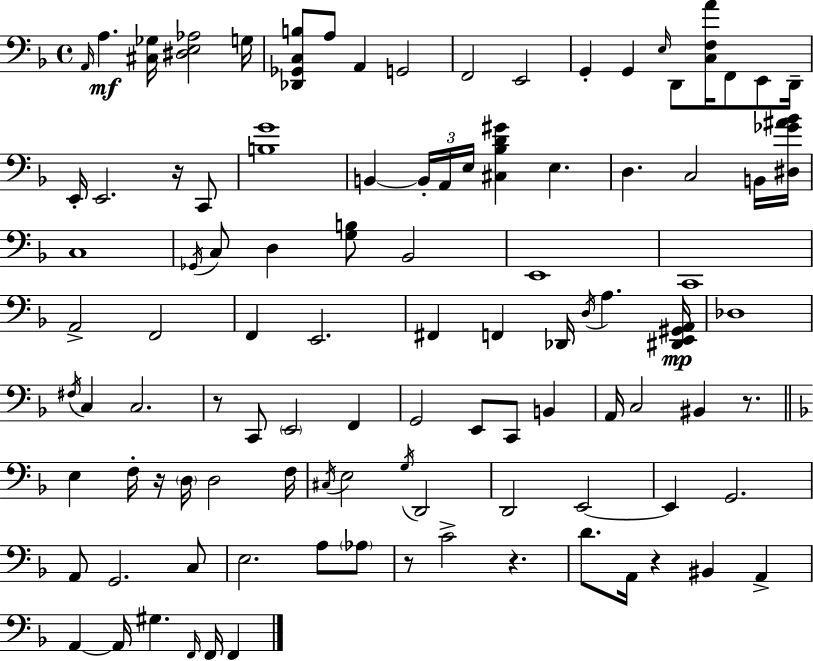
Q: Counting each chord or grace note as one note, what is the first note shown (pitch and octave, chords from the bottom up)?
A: A2